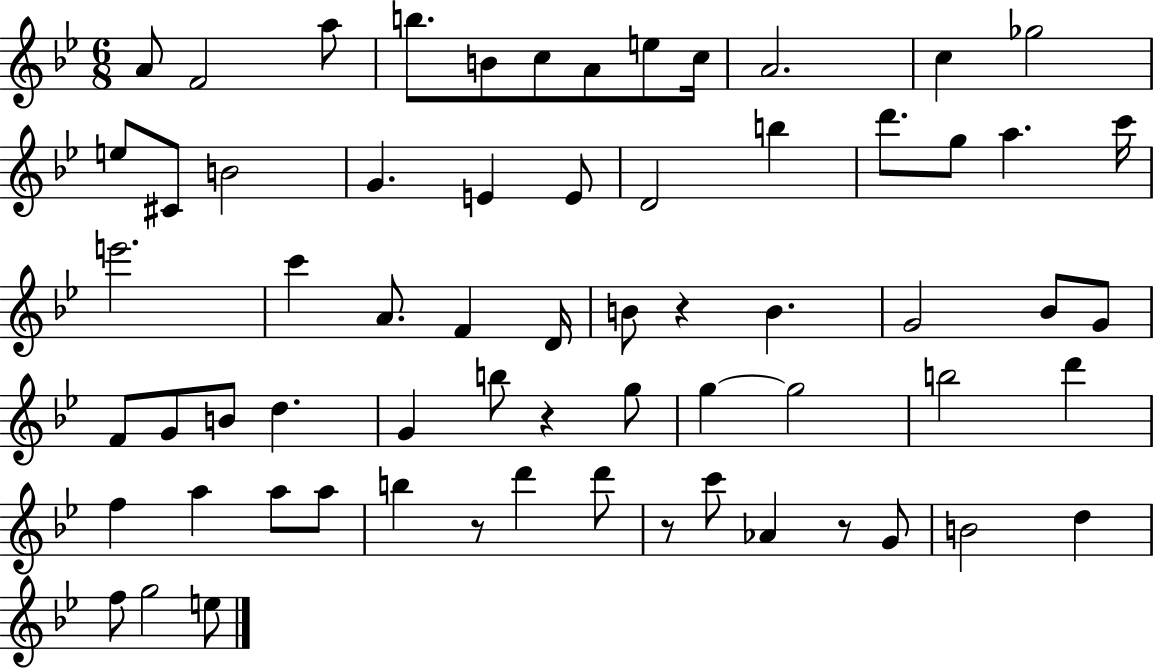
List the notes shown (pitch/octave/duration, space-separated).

A4/e F4/h A5/e B5/e. B4/e C5/e A4/e E5/e C5/s A4/h. C5/q Gb5/h E5/e C#4/e B4/h G4/q. E4/q E4/e D4/h B5/q D6/e. G5/e A5/q. C6/s E6/h. C6/q A4/e. F4/q D4/s B4/e R/q B4/q. G4/h Bb4/e G4/e F4/e G4/e B4/e D5/q. G4/q B5/e R/q G5/e G5/q G5/h B5/h D6/q F5/q A5/q A5/e A5/e B5/q R/e D6/q D6/e R/e C6/e Ab4/q R/e G4/e B4/h D5/q F5/e G5/h E5/e